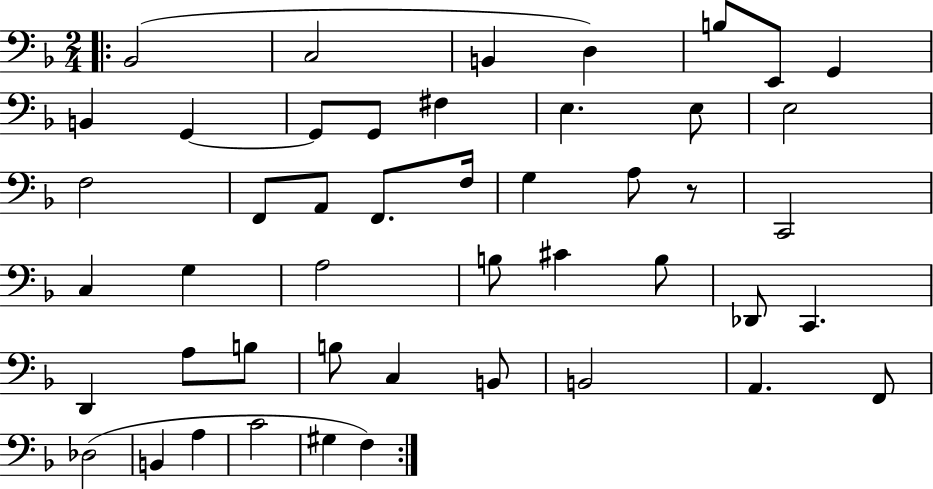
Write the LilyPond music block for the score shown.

{
  \clef bass
  \numericTimeSignature
  \time 2/4
  \key f \major
  \repeat volta 2 { \bar ".|:" bes,2( | c2 | b,4 d4) | b8 e,8 g,4 | \break b,4 g,4~ | g,8 g,8 fis4 | e4. e8 | e2 | \break f2 | f,8 a,8 f,8. f16 | g4 a8 r8 | c,2 | \break c4 g4 | a2 | b8 cis'4 b8 | des,8 c,4. | \break d,4 a8 b8 | b8 c4 b,8 | b,2 | a,4. f,8 | \break des2( | b,4 a4 | c'2 | gis4 f4) | \break }
}